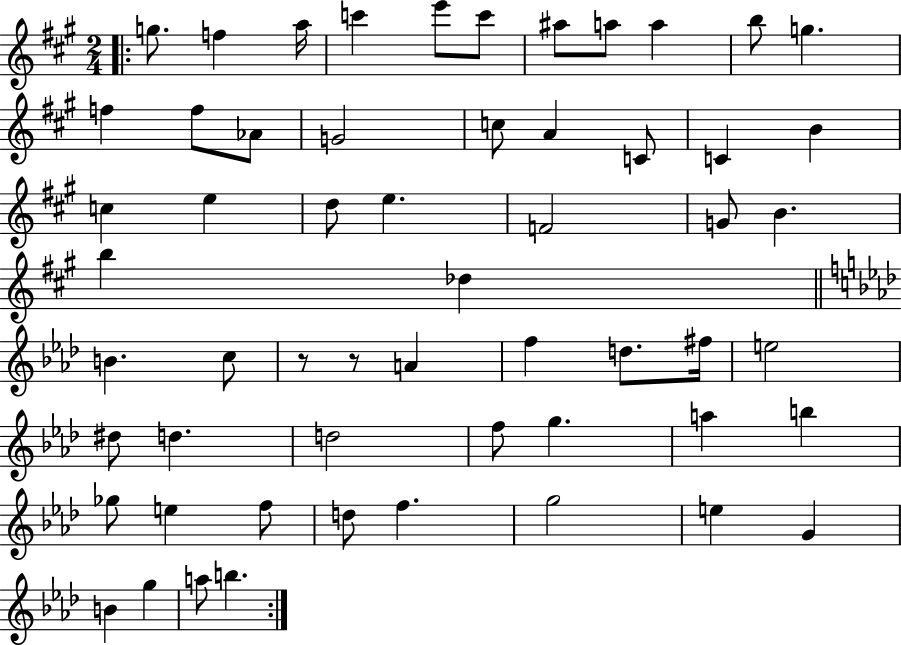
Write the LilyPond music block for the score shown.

{
  \clef treble
  \numericTimeSignature
  \time 2/4
  \key a \major
  \repeat volta 2 { \bar ".|:" g''8. f''4 a''16 | c'''4 e'''8 c'''8 | ais''8 a''8 a''4 | b''8 g''4. | \break f''4 f''8 aes'8 | g'2 | c''8 a'4 c'8 | c'4 b'4 | \break c''4 e''4 | d''8 e''4. | f'2 | g'8 b'4. | \break b''4 des''4 | \bar "||" \break \key aes \major b'4. c''8 | r8 r8 a'4 | f''4 d''8. fis''16 | e''2 | \break dis''8 d''4. | d''2 | f''8 g''4. | a''4 b''4 | \break ges''8 e''4 f''8 | d''8 f''4. | g''2 | e''4 g'4 | \break b'4 g''4 | a''8 b''4. | }
}